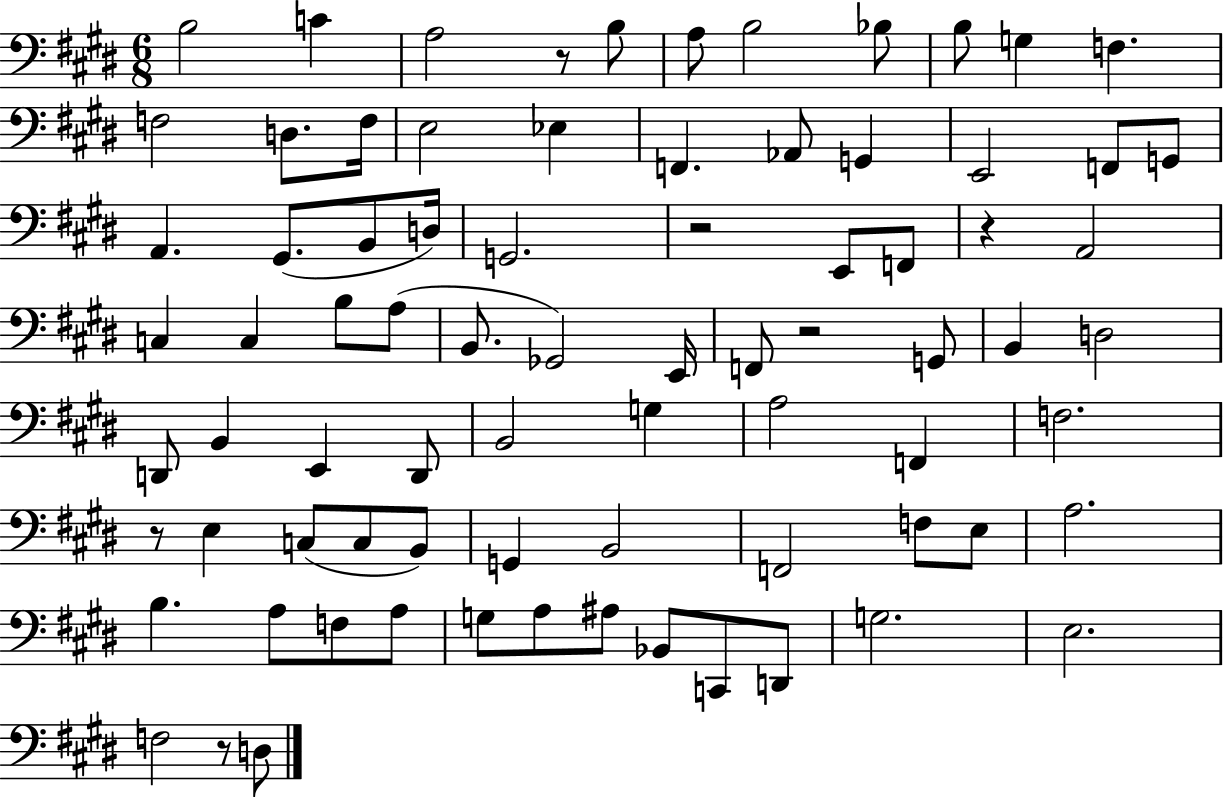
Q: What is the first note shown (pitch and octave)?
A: B3